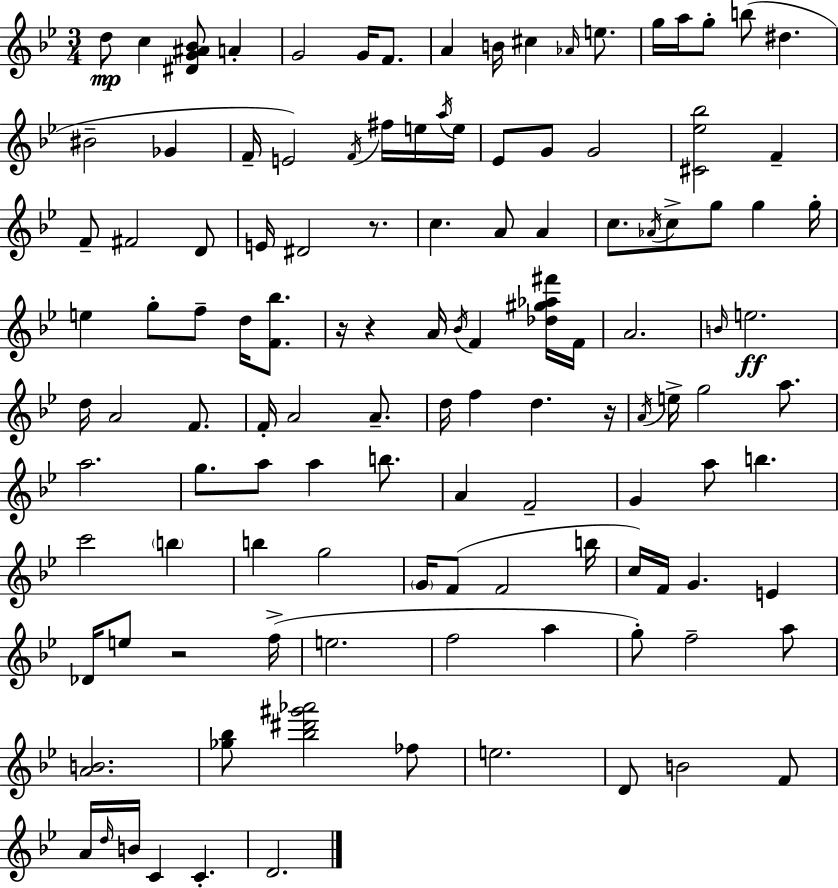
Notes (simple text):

D5/e C5/q [D#4,G4,A#4,Bb4]/e A4/q G4/h G4/s F4/e. A4/q B4/s C#5/q {Ab4/s} E5/e. G5/s A5/s G5/e B5/e D#5/q. B#4/h Gb4/q F4/s E4/h {F4/s} F#5/s E5/s {A5/s} E5/s Eb4/e G4/e G4/h [C#4,Eb5,Bb5]/h F4/q F4/e F#4/h D4/e E4/s D#4/h R/e. C5/q. A4/e A4/q C5/e. {Ab4/s} C5/e G5/e G5/q G5/s E5/q G5/e F5/e D5/s [F4,Bb5]/e. R/s R/q A4/s {Bb4/s} F4/q [Db5,G#5,Ab5,F#6]/s F4/s A4/h. {B4/s} E5/h. D5/s A4/h F4/e. F4/s A4/h A4/e. D5/s F5/q D5/q. R/s {A4/s} E5/s G5/h A5/e. A5/h. G5/e. A5/e A5/q B5/e. A4/q F4/h G4/q A5/e B5/q. C6/h B5/q B5/q G5/h G4/s F4/e F4/h B5/s C5/s F4/s G4/q. E4/q Db4/s E5/e R/h F5/s E5/h. F5/h A5/q G5/e F5/h A5/e [A4,B4]/h. [Gb5,Bb5]/e [Bb5,D#6,G#6,Ab6]/h Fb5/e E5/h. D4/e B4/h F4/e A4/s {D5/s} B4/s C4/q C4/q. D4/h.